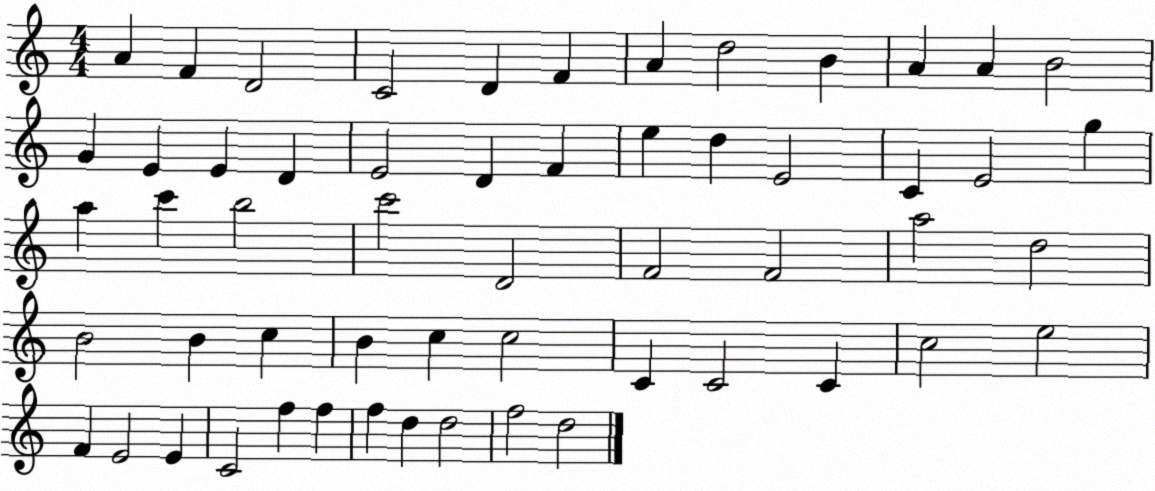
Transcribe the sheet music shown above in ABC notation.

X:1
T:
M:4/4
L:1/8
K:C
A2 F2 D4 | C4 D2 F2 | A2 d4 B2 | A2 A2 B4 |
G2 E2 E2 D2 | E4 D2 F2 | e2 d2 E4 | C2 E4 g2 |
a2 c'2 b4 | c'4 D4 | F4 F4 | a4 d4 |
B4 B2 c2 | B2 c2 c4 | C2 C4 C2 | c4 e4 |
F2 E4 E2 | C4 f2 f2 | f2 d2 d4 | f4 d4 |]